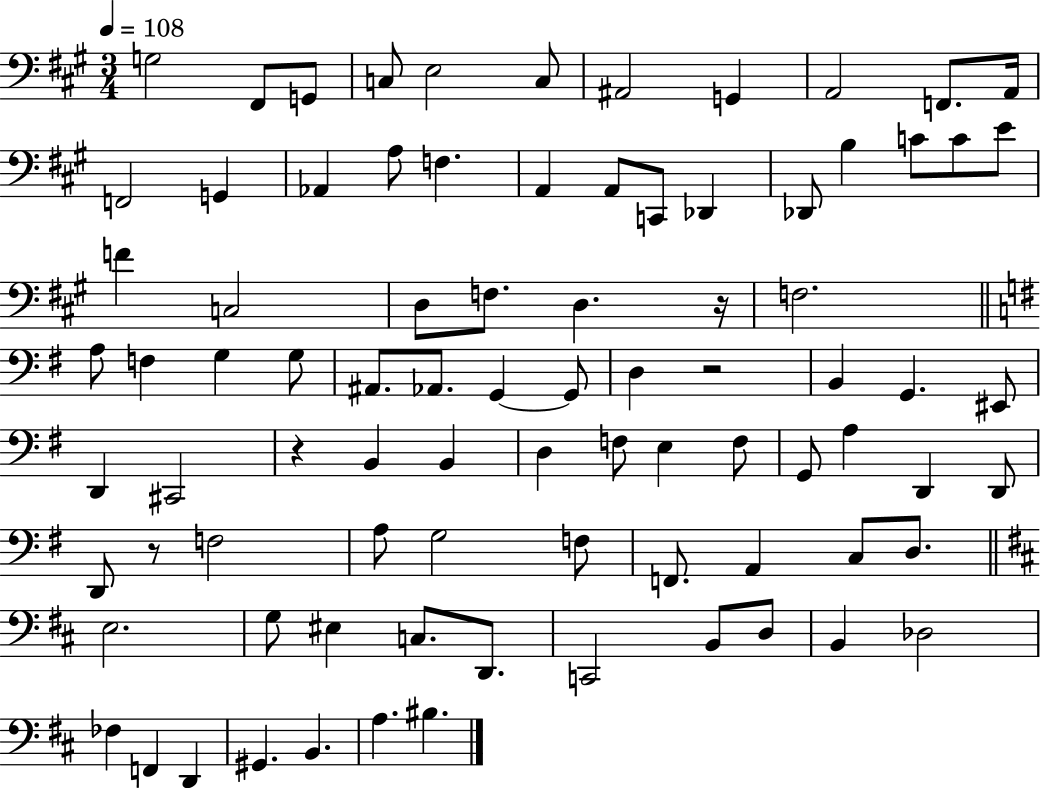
G3/h F#2/e G2/e C3/e E3/h C3/e A#2/h G2/q A2/h F2/e. A2/s F2/h G2/q Ab2/q A3/e F3/q. A2/q A2/e C2/e Db2/q Db2/e B3/q C4/e C4/e E4/e F4/q C3/h D3/e F3/e. D3/q. R/s F3/h. A3/e F3/q G3/q G3/e A#2/e. Ab2/e. G2/q G2/e D3/q R/h B2/q G2/q. E#2/e D2/q C#2/h R/q B2/q B2/q D3/q F3/e E3/q F3/e G2/e A3/q D2/q D2/e D2/e R/e F3/h A3/e G3/h F3/e F2/e. A2/q C3/e D3/e. E3/h. G3/e E#3/q C3/e. D2/e. C2/h B2/e D3/e B2/q Db3/h Fb3/q F2/q D2/q G#2/q. B2/q. A3/q. B#3/q.